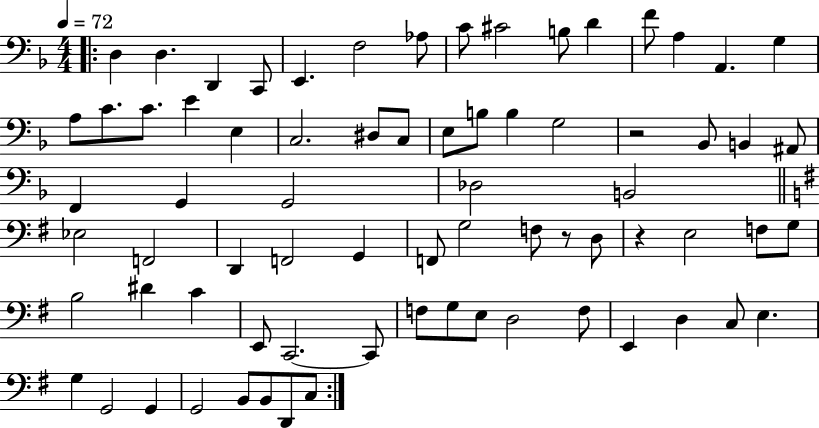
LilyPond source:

{
  \clef bass
  \numericTimeSignature
  \time 4/4
  \key f \major
  \tempo 4 = 72
  \repeat volta 2 { \bar ".|:" d4 d4. d,4 c,8 | e,4. f2 aes8 | c'8 cis'2 b8 d'4 | f'8 a4 a,4. g4 | \break a8 c'8. c'8. e'4 e4 | c2. dis8 c8 | e8 b8 b4 g2 | r2 bes,8 b,4 ais,8 | \break f,4 g,4 g,2 | des2 b,2 | \bar "||" \break \key e \minor ees2 f,2 | d,4 f,2 g,4 | f,8 g2 f8 r8 d8 | r4 e2 f8 g8 | \break b2 dis'4 c'4 | e,8 c,2.~ c,8 | f8 g8 e8 d2 f8 | e,4 d4 c8 e4. | \break g4 g,2 g,4 | g,2 b,8 b,8 d,8 c8 | }
}